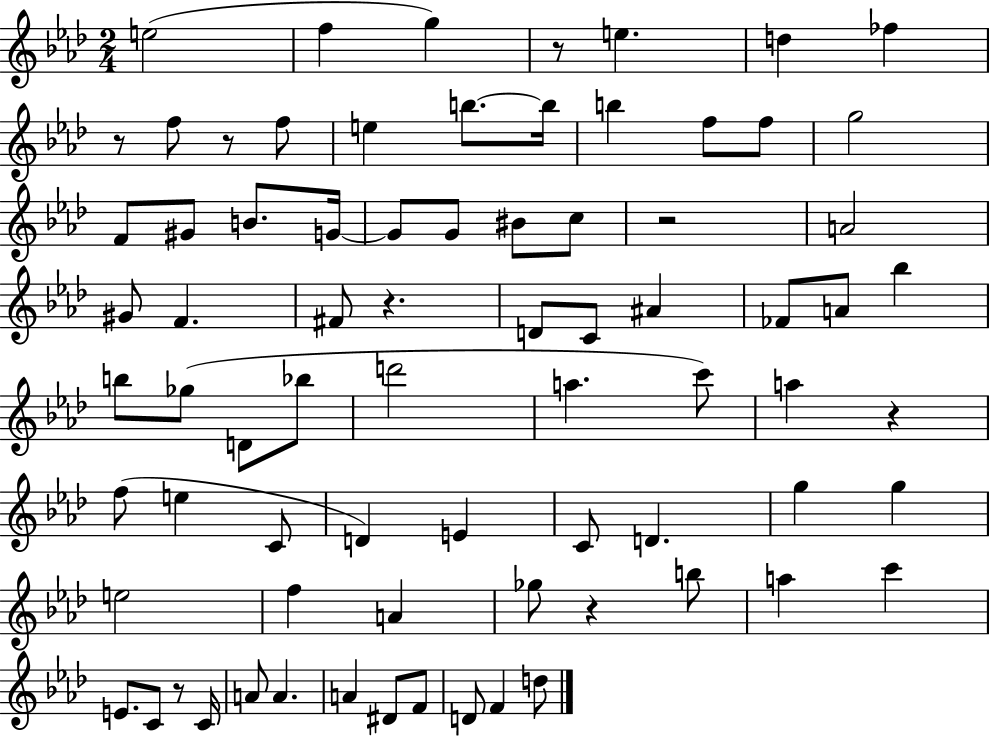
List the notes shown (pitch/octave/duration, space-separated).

E5/h F5/q G5/q R/e E5/q. D5/q Fb5/q R/e F5/e R/e F5/e E5/q B5/e. B5/s B5/q F5/e F5/e G5/h F4/e G#4/e B4/e. G4/s G4/e G4/e B#4/e C5/e R/h A4/h G#4/e F4/q. F#4/e R/q. D4/e C4/e A#4/q Fb4/e A4/e Bb5/q B5/e Gb5/e D4/e Bb5/e D6/h A5/q. C6/e A5/q R/q F5/e E5/q C4/e D4/q E4/q C4/e D4/q. G5/q G5/q E5/h F5/q A4/q Gb5/e R/q B5/e A5/q C6/q E4/e. C4/e R/e C4/s A4/e A4/q. A4/q D#4/e F4/e D4/e F4/q D5/e